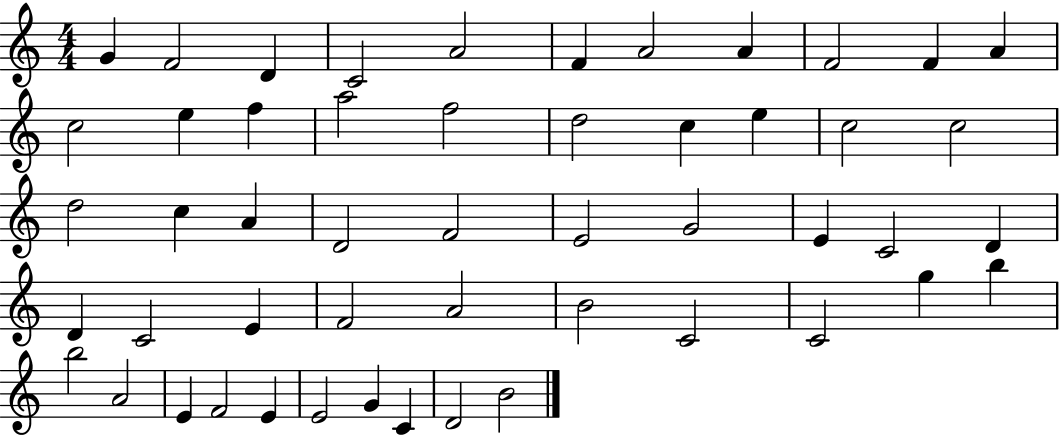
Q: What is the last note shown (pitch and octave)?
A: B4